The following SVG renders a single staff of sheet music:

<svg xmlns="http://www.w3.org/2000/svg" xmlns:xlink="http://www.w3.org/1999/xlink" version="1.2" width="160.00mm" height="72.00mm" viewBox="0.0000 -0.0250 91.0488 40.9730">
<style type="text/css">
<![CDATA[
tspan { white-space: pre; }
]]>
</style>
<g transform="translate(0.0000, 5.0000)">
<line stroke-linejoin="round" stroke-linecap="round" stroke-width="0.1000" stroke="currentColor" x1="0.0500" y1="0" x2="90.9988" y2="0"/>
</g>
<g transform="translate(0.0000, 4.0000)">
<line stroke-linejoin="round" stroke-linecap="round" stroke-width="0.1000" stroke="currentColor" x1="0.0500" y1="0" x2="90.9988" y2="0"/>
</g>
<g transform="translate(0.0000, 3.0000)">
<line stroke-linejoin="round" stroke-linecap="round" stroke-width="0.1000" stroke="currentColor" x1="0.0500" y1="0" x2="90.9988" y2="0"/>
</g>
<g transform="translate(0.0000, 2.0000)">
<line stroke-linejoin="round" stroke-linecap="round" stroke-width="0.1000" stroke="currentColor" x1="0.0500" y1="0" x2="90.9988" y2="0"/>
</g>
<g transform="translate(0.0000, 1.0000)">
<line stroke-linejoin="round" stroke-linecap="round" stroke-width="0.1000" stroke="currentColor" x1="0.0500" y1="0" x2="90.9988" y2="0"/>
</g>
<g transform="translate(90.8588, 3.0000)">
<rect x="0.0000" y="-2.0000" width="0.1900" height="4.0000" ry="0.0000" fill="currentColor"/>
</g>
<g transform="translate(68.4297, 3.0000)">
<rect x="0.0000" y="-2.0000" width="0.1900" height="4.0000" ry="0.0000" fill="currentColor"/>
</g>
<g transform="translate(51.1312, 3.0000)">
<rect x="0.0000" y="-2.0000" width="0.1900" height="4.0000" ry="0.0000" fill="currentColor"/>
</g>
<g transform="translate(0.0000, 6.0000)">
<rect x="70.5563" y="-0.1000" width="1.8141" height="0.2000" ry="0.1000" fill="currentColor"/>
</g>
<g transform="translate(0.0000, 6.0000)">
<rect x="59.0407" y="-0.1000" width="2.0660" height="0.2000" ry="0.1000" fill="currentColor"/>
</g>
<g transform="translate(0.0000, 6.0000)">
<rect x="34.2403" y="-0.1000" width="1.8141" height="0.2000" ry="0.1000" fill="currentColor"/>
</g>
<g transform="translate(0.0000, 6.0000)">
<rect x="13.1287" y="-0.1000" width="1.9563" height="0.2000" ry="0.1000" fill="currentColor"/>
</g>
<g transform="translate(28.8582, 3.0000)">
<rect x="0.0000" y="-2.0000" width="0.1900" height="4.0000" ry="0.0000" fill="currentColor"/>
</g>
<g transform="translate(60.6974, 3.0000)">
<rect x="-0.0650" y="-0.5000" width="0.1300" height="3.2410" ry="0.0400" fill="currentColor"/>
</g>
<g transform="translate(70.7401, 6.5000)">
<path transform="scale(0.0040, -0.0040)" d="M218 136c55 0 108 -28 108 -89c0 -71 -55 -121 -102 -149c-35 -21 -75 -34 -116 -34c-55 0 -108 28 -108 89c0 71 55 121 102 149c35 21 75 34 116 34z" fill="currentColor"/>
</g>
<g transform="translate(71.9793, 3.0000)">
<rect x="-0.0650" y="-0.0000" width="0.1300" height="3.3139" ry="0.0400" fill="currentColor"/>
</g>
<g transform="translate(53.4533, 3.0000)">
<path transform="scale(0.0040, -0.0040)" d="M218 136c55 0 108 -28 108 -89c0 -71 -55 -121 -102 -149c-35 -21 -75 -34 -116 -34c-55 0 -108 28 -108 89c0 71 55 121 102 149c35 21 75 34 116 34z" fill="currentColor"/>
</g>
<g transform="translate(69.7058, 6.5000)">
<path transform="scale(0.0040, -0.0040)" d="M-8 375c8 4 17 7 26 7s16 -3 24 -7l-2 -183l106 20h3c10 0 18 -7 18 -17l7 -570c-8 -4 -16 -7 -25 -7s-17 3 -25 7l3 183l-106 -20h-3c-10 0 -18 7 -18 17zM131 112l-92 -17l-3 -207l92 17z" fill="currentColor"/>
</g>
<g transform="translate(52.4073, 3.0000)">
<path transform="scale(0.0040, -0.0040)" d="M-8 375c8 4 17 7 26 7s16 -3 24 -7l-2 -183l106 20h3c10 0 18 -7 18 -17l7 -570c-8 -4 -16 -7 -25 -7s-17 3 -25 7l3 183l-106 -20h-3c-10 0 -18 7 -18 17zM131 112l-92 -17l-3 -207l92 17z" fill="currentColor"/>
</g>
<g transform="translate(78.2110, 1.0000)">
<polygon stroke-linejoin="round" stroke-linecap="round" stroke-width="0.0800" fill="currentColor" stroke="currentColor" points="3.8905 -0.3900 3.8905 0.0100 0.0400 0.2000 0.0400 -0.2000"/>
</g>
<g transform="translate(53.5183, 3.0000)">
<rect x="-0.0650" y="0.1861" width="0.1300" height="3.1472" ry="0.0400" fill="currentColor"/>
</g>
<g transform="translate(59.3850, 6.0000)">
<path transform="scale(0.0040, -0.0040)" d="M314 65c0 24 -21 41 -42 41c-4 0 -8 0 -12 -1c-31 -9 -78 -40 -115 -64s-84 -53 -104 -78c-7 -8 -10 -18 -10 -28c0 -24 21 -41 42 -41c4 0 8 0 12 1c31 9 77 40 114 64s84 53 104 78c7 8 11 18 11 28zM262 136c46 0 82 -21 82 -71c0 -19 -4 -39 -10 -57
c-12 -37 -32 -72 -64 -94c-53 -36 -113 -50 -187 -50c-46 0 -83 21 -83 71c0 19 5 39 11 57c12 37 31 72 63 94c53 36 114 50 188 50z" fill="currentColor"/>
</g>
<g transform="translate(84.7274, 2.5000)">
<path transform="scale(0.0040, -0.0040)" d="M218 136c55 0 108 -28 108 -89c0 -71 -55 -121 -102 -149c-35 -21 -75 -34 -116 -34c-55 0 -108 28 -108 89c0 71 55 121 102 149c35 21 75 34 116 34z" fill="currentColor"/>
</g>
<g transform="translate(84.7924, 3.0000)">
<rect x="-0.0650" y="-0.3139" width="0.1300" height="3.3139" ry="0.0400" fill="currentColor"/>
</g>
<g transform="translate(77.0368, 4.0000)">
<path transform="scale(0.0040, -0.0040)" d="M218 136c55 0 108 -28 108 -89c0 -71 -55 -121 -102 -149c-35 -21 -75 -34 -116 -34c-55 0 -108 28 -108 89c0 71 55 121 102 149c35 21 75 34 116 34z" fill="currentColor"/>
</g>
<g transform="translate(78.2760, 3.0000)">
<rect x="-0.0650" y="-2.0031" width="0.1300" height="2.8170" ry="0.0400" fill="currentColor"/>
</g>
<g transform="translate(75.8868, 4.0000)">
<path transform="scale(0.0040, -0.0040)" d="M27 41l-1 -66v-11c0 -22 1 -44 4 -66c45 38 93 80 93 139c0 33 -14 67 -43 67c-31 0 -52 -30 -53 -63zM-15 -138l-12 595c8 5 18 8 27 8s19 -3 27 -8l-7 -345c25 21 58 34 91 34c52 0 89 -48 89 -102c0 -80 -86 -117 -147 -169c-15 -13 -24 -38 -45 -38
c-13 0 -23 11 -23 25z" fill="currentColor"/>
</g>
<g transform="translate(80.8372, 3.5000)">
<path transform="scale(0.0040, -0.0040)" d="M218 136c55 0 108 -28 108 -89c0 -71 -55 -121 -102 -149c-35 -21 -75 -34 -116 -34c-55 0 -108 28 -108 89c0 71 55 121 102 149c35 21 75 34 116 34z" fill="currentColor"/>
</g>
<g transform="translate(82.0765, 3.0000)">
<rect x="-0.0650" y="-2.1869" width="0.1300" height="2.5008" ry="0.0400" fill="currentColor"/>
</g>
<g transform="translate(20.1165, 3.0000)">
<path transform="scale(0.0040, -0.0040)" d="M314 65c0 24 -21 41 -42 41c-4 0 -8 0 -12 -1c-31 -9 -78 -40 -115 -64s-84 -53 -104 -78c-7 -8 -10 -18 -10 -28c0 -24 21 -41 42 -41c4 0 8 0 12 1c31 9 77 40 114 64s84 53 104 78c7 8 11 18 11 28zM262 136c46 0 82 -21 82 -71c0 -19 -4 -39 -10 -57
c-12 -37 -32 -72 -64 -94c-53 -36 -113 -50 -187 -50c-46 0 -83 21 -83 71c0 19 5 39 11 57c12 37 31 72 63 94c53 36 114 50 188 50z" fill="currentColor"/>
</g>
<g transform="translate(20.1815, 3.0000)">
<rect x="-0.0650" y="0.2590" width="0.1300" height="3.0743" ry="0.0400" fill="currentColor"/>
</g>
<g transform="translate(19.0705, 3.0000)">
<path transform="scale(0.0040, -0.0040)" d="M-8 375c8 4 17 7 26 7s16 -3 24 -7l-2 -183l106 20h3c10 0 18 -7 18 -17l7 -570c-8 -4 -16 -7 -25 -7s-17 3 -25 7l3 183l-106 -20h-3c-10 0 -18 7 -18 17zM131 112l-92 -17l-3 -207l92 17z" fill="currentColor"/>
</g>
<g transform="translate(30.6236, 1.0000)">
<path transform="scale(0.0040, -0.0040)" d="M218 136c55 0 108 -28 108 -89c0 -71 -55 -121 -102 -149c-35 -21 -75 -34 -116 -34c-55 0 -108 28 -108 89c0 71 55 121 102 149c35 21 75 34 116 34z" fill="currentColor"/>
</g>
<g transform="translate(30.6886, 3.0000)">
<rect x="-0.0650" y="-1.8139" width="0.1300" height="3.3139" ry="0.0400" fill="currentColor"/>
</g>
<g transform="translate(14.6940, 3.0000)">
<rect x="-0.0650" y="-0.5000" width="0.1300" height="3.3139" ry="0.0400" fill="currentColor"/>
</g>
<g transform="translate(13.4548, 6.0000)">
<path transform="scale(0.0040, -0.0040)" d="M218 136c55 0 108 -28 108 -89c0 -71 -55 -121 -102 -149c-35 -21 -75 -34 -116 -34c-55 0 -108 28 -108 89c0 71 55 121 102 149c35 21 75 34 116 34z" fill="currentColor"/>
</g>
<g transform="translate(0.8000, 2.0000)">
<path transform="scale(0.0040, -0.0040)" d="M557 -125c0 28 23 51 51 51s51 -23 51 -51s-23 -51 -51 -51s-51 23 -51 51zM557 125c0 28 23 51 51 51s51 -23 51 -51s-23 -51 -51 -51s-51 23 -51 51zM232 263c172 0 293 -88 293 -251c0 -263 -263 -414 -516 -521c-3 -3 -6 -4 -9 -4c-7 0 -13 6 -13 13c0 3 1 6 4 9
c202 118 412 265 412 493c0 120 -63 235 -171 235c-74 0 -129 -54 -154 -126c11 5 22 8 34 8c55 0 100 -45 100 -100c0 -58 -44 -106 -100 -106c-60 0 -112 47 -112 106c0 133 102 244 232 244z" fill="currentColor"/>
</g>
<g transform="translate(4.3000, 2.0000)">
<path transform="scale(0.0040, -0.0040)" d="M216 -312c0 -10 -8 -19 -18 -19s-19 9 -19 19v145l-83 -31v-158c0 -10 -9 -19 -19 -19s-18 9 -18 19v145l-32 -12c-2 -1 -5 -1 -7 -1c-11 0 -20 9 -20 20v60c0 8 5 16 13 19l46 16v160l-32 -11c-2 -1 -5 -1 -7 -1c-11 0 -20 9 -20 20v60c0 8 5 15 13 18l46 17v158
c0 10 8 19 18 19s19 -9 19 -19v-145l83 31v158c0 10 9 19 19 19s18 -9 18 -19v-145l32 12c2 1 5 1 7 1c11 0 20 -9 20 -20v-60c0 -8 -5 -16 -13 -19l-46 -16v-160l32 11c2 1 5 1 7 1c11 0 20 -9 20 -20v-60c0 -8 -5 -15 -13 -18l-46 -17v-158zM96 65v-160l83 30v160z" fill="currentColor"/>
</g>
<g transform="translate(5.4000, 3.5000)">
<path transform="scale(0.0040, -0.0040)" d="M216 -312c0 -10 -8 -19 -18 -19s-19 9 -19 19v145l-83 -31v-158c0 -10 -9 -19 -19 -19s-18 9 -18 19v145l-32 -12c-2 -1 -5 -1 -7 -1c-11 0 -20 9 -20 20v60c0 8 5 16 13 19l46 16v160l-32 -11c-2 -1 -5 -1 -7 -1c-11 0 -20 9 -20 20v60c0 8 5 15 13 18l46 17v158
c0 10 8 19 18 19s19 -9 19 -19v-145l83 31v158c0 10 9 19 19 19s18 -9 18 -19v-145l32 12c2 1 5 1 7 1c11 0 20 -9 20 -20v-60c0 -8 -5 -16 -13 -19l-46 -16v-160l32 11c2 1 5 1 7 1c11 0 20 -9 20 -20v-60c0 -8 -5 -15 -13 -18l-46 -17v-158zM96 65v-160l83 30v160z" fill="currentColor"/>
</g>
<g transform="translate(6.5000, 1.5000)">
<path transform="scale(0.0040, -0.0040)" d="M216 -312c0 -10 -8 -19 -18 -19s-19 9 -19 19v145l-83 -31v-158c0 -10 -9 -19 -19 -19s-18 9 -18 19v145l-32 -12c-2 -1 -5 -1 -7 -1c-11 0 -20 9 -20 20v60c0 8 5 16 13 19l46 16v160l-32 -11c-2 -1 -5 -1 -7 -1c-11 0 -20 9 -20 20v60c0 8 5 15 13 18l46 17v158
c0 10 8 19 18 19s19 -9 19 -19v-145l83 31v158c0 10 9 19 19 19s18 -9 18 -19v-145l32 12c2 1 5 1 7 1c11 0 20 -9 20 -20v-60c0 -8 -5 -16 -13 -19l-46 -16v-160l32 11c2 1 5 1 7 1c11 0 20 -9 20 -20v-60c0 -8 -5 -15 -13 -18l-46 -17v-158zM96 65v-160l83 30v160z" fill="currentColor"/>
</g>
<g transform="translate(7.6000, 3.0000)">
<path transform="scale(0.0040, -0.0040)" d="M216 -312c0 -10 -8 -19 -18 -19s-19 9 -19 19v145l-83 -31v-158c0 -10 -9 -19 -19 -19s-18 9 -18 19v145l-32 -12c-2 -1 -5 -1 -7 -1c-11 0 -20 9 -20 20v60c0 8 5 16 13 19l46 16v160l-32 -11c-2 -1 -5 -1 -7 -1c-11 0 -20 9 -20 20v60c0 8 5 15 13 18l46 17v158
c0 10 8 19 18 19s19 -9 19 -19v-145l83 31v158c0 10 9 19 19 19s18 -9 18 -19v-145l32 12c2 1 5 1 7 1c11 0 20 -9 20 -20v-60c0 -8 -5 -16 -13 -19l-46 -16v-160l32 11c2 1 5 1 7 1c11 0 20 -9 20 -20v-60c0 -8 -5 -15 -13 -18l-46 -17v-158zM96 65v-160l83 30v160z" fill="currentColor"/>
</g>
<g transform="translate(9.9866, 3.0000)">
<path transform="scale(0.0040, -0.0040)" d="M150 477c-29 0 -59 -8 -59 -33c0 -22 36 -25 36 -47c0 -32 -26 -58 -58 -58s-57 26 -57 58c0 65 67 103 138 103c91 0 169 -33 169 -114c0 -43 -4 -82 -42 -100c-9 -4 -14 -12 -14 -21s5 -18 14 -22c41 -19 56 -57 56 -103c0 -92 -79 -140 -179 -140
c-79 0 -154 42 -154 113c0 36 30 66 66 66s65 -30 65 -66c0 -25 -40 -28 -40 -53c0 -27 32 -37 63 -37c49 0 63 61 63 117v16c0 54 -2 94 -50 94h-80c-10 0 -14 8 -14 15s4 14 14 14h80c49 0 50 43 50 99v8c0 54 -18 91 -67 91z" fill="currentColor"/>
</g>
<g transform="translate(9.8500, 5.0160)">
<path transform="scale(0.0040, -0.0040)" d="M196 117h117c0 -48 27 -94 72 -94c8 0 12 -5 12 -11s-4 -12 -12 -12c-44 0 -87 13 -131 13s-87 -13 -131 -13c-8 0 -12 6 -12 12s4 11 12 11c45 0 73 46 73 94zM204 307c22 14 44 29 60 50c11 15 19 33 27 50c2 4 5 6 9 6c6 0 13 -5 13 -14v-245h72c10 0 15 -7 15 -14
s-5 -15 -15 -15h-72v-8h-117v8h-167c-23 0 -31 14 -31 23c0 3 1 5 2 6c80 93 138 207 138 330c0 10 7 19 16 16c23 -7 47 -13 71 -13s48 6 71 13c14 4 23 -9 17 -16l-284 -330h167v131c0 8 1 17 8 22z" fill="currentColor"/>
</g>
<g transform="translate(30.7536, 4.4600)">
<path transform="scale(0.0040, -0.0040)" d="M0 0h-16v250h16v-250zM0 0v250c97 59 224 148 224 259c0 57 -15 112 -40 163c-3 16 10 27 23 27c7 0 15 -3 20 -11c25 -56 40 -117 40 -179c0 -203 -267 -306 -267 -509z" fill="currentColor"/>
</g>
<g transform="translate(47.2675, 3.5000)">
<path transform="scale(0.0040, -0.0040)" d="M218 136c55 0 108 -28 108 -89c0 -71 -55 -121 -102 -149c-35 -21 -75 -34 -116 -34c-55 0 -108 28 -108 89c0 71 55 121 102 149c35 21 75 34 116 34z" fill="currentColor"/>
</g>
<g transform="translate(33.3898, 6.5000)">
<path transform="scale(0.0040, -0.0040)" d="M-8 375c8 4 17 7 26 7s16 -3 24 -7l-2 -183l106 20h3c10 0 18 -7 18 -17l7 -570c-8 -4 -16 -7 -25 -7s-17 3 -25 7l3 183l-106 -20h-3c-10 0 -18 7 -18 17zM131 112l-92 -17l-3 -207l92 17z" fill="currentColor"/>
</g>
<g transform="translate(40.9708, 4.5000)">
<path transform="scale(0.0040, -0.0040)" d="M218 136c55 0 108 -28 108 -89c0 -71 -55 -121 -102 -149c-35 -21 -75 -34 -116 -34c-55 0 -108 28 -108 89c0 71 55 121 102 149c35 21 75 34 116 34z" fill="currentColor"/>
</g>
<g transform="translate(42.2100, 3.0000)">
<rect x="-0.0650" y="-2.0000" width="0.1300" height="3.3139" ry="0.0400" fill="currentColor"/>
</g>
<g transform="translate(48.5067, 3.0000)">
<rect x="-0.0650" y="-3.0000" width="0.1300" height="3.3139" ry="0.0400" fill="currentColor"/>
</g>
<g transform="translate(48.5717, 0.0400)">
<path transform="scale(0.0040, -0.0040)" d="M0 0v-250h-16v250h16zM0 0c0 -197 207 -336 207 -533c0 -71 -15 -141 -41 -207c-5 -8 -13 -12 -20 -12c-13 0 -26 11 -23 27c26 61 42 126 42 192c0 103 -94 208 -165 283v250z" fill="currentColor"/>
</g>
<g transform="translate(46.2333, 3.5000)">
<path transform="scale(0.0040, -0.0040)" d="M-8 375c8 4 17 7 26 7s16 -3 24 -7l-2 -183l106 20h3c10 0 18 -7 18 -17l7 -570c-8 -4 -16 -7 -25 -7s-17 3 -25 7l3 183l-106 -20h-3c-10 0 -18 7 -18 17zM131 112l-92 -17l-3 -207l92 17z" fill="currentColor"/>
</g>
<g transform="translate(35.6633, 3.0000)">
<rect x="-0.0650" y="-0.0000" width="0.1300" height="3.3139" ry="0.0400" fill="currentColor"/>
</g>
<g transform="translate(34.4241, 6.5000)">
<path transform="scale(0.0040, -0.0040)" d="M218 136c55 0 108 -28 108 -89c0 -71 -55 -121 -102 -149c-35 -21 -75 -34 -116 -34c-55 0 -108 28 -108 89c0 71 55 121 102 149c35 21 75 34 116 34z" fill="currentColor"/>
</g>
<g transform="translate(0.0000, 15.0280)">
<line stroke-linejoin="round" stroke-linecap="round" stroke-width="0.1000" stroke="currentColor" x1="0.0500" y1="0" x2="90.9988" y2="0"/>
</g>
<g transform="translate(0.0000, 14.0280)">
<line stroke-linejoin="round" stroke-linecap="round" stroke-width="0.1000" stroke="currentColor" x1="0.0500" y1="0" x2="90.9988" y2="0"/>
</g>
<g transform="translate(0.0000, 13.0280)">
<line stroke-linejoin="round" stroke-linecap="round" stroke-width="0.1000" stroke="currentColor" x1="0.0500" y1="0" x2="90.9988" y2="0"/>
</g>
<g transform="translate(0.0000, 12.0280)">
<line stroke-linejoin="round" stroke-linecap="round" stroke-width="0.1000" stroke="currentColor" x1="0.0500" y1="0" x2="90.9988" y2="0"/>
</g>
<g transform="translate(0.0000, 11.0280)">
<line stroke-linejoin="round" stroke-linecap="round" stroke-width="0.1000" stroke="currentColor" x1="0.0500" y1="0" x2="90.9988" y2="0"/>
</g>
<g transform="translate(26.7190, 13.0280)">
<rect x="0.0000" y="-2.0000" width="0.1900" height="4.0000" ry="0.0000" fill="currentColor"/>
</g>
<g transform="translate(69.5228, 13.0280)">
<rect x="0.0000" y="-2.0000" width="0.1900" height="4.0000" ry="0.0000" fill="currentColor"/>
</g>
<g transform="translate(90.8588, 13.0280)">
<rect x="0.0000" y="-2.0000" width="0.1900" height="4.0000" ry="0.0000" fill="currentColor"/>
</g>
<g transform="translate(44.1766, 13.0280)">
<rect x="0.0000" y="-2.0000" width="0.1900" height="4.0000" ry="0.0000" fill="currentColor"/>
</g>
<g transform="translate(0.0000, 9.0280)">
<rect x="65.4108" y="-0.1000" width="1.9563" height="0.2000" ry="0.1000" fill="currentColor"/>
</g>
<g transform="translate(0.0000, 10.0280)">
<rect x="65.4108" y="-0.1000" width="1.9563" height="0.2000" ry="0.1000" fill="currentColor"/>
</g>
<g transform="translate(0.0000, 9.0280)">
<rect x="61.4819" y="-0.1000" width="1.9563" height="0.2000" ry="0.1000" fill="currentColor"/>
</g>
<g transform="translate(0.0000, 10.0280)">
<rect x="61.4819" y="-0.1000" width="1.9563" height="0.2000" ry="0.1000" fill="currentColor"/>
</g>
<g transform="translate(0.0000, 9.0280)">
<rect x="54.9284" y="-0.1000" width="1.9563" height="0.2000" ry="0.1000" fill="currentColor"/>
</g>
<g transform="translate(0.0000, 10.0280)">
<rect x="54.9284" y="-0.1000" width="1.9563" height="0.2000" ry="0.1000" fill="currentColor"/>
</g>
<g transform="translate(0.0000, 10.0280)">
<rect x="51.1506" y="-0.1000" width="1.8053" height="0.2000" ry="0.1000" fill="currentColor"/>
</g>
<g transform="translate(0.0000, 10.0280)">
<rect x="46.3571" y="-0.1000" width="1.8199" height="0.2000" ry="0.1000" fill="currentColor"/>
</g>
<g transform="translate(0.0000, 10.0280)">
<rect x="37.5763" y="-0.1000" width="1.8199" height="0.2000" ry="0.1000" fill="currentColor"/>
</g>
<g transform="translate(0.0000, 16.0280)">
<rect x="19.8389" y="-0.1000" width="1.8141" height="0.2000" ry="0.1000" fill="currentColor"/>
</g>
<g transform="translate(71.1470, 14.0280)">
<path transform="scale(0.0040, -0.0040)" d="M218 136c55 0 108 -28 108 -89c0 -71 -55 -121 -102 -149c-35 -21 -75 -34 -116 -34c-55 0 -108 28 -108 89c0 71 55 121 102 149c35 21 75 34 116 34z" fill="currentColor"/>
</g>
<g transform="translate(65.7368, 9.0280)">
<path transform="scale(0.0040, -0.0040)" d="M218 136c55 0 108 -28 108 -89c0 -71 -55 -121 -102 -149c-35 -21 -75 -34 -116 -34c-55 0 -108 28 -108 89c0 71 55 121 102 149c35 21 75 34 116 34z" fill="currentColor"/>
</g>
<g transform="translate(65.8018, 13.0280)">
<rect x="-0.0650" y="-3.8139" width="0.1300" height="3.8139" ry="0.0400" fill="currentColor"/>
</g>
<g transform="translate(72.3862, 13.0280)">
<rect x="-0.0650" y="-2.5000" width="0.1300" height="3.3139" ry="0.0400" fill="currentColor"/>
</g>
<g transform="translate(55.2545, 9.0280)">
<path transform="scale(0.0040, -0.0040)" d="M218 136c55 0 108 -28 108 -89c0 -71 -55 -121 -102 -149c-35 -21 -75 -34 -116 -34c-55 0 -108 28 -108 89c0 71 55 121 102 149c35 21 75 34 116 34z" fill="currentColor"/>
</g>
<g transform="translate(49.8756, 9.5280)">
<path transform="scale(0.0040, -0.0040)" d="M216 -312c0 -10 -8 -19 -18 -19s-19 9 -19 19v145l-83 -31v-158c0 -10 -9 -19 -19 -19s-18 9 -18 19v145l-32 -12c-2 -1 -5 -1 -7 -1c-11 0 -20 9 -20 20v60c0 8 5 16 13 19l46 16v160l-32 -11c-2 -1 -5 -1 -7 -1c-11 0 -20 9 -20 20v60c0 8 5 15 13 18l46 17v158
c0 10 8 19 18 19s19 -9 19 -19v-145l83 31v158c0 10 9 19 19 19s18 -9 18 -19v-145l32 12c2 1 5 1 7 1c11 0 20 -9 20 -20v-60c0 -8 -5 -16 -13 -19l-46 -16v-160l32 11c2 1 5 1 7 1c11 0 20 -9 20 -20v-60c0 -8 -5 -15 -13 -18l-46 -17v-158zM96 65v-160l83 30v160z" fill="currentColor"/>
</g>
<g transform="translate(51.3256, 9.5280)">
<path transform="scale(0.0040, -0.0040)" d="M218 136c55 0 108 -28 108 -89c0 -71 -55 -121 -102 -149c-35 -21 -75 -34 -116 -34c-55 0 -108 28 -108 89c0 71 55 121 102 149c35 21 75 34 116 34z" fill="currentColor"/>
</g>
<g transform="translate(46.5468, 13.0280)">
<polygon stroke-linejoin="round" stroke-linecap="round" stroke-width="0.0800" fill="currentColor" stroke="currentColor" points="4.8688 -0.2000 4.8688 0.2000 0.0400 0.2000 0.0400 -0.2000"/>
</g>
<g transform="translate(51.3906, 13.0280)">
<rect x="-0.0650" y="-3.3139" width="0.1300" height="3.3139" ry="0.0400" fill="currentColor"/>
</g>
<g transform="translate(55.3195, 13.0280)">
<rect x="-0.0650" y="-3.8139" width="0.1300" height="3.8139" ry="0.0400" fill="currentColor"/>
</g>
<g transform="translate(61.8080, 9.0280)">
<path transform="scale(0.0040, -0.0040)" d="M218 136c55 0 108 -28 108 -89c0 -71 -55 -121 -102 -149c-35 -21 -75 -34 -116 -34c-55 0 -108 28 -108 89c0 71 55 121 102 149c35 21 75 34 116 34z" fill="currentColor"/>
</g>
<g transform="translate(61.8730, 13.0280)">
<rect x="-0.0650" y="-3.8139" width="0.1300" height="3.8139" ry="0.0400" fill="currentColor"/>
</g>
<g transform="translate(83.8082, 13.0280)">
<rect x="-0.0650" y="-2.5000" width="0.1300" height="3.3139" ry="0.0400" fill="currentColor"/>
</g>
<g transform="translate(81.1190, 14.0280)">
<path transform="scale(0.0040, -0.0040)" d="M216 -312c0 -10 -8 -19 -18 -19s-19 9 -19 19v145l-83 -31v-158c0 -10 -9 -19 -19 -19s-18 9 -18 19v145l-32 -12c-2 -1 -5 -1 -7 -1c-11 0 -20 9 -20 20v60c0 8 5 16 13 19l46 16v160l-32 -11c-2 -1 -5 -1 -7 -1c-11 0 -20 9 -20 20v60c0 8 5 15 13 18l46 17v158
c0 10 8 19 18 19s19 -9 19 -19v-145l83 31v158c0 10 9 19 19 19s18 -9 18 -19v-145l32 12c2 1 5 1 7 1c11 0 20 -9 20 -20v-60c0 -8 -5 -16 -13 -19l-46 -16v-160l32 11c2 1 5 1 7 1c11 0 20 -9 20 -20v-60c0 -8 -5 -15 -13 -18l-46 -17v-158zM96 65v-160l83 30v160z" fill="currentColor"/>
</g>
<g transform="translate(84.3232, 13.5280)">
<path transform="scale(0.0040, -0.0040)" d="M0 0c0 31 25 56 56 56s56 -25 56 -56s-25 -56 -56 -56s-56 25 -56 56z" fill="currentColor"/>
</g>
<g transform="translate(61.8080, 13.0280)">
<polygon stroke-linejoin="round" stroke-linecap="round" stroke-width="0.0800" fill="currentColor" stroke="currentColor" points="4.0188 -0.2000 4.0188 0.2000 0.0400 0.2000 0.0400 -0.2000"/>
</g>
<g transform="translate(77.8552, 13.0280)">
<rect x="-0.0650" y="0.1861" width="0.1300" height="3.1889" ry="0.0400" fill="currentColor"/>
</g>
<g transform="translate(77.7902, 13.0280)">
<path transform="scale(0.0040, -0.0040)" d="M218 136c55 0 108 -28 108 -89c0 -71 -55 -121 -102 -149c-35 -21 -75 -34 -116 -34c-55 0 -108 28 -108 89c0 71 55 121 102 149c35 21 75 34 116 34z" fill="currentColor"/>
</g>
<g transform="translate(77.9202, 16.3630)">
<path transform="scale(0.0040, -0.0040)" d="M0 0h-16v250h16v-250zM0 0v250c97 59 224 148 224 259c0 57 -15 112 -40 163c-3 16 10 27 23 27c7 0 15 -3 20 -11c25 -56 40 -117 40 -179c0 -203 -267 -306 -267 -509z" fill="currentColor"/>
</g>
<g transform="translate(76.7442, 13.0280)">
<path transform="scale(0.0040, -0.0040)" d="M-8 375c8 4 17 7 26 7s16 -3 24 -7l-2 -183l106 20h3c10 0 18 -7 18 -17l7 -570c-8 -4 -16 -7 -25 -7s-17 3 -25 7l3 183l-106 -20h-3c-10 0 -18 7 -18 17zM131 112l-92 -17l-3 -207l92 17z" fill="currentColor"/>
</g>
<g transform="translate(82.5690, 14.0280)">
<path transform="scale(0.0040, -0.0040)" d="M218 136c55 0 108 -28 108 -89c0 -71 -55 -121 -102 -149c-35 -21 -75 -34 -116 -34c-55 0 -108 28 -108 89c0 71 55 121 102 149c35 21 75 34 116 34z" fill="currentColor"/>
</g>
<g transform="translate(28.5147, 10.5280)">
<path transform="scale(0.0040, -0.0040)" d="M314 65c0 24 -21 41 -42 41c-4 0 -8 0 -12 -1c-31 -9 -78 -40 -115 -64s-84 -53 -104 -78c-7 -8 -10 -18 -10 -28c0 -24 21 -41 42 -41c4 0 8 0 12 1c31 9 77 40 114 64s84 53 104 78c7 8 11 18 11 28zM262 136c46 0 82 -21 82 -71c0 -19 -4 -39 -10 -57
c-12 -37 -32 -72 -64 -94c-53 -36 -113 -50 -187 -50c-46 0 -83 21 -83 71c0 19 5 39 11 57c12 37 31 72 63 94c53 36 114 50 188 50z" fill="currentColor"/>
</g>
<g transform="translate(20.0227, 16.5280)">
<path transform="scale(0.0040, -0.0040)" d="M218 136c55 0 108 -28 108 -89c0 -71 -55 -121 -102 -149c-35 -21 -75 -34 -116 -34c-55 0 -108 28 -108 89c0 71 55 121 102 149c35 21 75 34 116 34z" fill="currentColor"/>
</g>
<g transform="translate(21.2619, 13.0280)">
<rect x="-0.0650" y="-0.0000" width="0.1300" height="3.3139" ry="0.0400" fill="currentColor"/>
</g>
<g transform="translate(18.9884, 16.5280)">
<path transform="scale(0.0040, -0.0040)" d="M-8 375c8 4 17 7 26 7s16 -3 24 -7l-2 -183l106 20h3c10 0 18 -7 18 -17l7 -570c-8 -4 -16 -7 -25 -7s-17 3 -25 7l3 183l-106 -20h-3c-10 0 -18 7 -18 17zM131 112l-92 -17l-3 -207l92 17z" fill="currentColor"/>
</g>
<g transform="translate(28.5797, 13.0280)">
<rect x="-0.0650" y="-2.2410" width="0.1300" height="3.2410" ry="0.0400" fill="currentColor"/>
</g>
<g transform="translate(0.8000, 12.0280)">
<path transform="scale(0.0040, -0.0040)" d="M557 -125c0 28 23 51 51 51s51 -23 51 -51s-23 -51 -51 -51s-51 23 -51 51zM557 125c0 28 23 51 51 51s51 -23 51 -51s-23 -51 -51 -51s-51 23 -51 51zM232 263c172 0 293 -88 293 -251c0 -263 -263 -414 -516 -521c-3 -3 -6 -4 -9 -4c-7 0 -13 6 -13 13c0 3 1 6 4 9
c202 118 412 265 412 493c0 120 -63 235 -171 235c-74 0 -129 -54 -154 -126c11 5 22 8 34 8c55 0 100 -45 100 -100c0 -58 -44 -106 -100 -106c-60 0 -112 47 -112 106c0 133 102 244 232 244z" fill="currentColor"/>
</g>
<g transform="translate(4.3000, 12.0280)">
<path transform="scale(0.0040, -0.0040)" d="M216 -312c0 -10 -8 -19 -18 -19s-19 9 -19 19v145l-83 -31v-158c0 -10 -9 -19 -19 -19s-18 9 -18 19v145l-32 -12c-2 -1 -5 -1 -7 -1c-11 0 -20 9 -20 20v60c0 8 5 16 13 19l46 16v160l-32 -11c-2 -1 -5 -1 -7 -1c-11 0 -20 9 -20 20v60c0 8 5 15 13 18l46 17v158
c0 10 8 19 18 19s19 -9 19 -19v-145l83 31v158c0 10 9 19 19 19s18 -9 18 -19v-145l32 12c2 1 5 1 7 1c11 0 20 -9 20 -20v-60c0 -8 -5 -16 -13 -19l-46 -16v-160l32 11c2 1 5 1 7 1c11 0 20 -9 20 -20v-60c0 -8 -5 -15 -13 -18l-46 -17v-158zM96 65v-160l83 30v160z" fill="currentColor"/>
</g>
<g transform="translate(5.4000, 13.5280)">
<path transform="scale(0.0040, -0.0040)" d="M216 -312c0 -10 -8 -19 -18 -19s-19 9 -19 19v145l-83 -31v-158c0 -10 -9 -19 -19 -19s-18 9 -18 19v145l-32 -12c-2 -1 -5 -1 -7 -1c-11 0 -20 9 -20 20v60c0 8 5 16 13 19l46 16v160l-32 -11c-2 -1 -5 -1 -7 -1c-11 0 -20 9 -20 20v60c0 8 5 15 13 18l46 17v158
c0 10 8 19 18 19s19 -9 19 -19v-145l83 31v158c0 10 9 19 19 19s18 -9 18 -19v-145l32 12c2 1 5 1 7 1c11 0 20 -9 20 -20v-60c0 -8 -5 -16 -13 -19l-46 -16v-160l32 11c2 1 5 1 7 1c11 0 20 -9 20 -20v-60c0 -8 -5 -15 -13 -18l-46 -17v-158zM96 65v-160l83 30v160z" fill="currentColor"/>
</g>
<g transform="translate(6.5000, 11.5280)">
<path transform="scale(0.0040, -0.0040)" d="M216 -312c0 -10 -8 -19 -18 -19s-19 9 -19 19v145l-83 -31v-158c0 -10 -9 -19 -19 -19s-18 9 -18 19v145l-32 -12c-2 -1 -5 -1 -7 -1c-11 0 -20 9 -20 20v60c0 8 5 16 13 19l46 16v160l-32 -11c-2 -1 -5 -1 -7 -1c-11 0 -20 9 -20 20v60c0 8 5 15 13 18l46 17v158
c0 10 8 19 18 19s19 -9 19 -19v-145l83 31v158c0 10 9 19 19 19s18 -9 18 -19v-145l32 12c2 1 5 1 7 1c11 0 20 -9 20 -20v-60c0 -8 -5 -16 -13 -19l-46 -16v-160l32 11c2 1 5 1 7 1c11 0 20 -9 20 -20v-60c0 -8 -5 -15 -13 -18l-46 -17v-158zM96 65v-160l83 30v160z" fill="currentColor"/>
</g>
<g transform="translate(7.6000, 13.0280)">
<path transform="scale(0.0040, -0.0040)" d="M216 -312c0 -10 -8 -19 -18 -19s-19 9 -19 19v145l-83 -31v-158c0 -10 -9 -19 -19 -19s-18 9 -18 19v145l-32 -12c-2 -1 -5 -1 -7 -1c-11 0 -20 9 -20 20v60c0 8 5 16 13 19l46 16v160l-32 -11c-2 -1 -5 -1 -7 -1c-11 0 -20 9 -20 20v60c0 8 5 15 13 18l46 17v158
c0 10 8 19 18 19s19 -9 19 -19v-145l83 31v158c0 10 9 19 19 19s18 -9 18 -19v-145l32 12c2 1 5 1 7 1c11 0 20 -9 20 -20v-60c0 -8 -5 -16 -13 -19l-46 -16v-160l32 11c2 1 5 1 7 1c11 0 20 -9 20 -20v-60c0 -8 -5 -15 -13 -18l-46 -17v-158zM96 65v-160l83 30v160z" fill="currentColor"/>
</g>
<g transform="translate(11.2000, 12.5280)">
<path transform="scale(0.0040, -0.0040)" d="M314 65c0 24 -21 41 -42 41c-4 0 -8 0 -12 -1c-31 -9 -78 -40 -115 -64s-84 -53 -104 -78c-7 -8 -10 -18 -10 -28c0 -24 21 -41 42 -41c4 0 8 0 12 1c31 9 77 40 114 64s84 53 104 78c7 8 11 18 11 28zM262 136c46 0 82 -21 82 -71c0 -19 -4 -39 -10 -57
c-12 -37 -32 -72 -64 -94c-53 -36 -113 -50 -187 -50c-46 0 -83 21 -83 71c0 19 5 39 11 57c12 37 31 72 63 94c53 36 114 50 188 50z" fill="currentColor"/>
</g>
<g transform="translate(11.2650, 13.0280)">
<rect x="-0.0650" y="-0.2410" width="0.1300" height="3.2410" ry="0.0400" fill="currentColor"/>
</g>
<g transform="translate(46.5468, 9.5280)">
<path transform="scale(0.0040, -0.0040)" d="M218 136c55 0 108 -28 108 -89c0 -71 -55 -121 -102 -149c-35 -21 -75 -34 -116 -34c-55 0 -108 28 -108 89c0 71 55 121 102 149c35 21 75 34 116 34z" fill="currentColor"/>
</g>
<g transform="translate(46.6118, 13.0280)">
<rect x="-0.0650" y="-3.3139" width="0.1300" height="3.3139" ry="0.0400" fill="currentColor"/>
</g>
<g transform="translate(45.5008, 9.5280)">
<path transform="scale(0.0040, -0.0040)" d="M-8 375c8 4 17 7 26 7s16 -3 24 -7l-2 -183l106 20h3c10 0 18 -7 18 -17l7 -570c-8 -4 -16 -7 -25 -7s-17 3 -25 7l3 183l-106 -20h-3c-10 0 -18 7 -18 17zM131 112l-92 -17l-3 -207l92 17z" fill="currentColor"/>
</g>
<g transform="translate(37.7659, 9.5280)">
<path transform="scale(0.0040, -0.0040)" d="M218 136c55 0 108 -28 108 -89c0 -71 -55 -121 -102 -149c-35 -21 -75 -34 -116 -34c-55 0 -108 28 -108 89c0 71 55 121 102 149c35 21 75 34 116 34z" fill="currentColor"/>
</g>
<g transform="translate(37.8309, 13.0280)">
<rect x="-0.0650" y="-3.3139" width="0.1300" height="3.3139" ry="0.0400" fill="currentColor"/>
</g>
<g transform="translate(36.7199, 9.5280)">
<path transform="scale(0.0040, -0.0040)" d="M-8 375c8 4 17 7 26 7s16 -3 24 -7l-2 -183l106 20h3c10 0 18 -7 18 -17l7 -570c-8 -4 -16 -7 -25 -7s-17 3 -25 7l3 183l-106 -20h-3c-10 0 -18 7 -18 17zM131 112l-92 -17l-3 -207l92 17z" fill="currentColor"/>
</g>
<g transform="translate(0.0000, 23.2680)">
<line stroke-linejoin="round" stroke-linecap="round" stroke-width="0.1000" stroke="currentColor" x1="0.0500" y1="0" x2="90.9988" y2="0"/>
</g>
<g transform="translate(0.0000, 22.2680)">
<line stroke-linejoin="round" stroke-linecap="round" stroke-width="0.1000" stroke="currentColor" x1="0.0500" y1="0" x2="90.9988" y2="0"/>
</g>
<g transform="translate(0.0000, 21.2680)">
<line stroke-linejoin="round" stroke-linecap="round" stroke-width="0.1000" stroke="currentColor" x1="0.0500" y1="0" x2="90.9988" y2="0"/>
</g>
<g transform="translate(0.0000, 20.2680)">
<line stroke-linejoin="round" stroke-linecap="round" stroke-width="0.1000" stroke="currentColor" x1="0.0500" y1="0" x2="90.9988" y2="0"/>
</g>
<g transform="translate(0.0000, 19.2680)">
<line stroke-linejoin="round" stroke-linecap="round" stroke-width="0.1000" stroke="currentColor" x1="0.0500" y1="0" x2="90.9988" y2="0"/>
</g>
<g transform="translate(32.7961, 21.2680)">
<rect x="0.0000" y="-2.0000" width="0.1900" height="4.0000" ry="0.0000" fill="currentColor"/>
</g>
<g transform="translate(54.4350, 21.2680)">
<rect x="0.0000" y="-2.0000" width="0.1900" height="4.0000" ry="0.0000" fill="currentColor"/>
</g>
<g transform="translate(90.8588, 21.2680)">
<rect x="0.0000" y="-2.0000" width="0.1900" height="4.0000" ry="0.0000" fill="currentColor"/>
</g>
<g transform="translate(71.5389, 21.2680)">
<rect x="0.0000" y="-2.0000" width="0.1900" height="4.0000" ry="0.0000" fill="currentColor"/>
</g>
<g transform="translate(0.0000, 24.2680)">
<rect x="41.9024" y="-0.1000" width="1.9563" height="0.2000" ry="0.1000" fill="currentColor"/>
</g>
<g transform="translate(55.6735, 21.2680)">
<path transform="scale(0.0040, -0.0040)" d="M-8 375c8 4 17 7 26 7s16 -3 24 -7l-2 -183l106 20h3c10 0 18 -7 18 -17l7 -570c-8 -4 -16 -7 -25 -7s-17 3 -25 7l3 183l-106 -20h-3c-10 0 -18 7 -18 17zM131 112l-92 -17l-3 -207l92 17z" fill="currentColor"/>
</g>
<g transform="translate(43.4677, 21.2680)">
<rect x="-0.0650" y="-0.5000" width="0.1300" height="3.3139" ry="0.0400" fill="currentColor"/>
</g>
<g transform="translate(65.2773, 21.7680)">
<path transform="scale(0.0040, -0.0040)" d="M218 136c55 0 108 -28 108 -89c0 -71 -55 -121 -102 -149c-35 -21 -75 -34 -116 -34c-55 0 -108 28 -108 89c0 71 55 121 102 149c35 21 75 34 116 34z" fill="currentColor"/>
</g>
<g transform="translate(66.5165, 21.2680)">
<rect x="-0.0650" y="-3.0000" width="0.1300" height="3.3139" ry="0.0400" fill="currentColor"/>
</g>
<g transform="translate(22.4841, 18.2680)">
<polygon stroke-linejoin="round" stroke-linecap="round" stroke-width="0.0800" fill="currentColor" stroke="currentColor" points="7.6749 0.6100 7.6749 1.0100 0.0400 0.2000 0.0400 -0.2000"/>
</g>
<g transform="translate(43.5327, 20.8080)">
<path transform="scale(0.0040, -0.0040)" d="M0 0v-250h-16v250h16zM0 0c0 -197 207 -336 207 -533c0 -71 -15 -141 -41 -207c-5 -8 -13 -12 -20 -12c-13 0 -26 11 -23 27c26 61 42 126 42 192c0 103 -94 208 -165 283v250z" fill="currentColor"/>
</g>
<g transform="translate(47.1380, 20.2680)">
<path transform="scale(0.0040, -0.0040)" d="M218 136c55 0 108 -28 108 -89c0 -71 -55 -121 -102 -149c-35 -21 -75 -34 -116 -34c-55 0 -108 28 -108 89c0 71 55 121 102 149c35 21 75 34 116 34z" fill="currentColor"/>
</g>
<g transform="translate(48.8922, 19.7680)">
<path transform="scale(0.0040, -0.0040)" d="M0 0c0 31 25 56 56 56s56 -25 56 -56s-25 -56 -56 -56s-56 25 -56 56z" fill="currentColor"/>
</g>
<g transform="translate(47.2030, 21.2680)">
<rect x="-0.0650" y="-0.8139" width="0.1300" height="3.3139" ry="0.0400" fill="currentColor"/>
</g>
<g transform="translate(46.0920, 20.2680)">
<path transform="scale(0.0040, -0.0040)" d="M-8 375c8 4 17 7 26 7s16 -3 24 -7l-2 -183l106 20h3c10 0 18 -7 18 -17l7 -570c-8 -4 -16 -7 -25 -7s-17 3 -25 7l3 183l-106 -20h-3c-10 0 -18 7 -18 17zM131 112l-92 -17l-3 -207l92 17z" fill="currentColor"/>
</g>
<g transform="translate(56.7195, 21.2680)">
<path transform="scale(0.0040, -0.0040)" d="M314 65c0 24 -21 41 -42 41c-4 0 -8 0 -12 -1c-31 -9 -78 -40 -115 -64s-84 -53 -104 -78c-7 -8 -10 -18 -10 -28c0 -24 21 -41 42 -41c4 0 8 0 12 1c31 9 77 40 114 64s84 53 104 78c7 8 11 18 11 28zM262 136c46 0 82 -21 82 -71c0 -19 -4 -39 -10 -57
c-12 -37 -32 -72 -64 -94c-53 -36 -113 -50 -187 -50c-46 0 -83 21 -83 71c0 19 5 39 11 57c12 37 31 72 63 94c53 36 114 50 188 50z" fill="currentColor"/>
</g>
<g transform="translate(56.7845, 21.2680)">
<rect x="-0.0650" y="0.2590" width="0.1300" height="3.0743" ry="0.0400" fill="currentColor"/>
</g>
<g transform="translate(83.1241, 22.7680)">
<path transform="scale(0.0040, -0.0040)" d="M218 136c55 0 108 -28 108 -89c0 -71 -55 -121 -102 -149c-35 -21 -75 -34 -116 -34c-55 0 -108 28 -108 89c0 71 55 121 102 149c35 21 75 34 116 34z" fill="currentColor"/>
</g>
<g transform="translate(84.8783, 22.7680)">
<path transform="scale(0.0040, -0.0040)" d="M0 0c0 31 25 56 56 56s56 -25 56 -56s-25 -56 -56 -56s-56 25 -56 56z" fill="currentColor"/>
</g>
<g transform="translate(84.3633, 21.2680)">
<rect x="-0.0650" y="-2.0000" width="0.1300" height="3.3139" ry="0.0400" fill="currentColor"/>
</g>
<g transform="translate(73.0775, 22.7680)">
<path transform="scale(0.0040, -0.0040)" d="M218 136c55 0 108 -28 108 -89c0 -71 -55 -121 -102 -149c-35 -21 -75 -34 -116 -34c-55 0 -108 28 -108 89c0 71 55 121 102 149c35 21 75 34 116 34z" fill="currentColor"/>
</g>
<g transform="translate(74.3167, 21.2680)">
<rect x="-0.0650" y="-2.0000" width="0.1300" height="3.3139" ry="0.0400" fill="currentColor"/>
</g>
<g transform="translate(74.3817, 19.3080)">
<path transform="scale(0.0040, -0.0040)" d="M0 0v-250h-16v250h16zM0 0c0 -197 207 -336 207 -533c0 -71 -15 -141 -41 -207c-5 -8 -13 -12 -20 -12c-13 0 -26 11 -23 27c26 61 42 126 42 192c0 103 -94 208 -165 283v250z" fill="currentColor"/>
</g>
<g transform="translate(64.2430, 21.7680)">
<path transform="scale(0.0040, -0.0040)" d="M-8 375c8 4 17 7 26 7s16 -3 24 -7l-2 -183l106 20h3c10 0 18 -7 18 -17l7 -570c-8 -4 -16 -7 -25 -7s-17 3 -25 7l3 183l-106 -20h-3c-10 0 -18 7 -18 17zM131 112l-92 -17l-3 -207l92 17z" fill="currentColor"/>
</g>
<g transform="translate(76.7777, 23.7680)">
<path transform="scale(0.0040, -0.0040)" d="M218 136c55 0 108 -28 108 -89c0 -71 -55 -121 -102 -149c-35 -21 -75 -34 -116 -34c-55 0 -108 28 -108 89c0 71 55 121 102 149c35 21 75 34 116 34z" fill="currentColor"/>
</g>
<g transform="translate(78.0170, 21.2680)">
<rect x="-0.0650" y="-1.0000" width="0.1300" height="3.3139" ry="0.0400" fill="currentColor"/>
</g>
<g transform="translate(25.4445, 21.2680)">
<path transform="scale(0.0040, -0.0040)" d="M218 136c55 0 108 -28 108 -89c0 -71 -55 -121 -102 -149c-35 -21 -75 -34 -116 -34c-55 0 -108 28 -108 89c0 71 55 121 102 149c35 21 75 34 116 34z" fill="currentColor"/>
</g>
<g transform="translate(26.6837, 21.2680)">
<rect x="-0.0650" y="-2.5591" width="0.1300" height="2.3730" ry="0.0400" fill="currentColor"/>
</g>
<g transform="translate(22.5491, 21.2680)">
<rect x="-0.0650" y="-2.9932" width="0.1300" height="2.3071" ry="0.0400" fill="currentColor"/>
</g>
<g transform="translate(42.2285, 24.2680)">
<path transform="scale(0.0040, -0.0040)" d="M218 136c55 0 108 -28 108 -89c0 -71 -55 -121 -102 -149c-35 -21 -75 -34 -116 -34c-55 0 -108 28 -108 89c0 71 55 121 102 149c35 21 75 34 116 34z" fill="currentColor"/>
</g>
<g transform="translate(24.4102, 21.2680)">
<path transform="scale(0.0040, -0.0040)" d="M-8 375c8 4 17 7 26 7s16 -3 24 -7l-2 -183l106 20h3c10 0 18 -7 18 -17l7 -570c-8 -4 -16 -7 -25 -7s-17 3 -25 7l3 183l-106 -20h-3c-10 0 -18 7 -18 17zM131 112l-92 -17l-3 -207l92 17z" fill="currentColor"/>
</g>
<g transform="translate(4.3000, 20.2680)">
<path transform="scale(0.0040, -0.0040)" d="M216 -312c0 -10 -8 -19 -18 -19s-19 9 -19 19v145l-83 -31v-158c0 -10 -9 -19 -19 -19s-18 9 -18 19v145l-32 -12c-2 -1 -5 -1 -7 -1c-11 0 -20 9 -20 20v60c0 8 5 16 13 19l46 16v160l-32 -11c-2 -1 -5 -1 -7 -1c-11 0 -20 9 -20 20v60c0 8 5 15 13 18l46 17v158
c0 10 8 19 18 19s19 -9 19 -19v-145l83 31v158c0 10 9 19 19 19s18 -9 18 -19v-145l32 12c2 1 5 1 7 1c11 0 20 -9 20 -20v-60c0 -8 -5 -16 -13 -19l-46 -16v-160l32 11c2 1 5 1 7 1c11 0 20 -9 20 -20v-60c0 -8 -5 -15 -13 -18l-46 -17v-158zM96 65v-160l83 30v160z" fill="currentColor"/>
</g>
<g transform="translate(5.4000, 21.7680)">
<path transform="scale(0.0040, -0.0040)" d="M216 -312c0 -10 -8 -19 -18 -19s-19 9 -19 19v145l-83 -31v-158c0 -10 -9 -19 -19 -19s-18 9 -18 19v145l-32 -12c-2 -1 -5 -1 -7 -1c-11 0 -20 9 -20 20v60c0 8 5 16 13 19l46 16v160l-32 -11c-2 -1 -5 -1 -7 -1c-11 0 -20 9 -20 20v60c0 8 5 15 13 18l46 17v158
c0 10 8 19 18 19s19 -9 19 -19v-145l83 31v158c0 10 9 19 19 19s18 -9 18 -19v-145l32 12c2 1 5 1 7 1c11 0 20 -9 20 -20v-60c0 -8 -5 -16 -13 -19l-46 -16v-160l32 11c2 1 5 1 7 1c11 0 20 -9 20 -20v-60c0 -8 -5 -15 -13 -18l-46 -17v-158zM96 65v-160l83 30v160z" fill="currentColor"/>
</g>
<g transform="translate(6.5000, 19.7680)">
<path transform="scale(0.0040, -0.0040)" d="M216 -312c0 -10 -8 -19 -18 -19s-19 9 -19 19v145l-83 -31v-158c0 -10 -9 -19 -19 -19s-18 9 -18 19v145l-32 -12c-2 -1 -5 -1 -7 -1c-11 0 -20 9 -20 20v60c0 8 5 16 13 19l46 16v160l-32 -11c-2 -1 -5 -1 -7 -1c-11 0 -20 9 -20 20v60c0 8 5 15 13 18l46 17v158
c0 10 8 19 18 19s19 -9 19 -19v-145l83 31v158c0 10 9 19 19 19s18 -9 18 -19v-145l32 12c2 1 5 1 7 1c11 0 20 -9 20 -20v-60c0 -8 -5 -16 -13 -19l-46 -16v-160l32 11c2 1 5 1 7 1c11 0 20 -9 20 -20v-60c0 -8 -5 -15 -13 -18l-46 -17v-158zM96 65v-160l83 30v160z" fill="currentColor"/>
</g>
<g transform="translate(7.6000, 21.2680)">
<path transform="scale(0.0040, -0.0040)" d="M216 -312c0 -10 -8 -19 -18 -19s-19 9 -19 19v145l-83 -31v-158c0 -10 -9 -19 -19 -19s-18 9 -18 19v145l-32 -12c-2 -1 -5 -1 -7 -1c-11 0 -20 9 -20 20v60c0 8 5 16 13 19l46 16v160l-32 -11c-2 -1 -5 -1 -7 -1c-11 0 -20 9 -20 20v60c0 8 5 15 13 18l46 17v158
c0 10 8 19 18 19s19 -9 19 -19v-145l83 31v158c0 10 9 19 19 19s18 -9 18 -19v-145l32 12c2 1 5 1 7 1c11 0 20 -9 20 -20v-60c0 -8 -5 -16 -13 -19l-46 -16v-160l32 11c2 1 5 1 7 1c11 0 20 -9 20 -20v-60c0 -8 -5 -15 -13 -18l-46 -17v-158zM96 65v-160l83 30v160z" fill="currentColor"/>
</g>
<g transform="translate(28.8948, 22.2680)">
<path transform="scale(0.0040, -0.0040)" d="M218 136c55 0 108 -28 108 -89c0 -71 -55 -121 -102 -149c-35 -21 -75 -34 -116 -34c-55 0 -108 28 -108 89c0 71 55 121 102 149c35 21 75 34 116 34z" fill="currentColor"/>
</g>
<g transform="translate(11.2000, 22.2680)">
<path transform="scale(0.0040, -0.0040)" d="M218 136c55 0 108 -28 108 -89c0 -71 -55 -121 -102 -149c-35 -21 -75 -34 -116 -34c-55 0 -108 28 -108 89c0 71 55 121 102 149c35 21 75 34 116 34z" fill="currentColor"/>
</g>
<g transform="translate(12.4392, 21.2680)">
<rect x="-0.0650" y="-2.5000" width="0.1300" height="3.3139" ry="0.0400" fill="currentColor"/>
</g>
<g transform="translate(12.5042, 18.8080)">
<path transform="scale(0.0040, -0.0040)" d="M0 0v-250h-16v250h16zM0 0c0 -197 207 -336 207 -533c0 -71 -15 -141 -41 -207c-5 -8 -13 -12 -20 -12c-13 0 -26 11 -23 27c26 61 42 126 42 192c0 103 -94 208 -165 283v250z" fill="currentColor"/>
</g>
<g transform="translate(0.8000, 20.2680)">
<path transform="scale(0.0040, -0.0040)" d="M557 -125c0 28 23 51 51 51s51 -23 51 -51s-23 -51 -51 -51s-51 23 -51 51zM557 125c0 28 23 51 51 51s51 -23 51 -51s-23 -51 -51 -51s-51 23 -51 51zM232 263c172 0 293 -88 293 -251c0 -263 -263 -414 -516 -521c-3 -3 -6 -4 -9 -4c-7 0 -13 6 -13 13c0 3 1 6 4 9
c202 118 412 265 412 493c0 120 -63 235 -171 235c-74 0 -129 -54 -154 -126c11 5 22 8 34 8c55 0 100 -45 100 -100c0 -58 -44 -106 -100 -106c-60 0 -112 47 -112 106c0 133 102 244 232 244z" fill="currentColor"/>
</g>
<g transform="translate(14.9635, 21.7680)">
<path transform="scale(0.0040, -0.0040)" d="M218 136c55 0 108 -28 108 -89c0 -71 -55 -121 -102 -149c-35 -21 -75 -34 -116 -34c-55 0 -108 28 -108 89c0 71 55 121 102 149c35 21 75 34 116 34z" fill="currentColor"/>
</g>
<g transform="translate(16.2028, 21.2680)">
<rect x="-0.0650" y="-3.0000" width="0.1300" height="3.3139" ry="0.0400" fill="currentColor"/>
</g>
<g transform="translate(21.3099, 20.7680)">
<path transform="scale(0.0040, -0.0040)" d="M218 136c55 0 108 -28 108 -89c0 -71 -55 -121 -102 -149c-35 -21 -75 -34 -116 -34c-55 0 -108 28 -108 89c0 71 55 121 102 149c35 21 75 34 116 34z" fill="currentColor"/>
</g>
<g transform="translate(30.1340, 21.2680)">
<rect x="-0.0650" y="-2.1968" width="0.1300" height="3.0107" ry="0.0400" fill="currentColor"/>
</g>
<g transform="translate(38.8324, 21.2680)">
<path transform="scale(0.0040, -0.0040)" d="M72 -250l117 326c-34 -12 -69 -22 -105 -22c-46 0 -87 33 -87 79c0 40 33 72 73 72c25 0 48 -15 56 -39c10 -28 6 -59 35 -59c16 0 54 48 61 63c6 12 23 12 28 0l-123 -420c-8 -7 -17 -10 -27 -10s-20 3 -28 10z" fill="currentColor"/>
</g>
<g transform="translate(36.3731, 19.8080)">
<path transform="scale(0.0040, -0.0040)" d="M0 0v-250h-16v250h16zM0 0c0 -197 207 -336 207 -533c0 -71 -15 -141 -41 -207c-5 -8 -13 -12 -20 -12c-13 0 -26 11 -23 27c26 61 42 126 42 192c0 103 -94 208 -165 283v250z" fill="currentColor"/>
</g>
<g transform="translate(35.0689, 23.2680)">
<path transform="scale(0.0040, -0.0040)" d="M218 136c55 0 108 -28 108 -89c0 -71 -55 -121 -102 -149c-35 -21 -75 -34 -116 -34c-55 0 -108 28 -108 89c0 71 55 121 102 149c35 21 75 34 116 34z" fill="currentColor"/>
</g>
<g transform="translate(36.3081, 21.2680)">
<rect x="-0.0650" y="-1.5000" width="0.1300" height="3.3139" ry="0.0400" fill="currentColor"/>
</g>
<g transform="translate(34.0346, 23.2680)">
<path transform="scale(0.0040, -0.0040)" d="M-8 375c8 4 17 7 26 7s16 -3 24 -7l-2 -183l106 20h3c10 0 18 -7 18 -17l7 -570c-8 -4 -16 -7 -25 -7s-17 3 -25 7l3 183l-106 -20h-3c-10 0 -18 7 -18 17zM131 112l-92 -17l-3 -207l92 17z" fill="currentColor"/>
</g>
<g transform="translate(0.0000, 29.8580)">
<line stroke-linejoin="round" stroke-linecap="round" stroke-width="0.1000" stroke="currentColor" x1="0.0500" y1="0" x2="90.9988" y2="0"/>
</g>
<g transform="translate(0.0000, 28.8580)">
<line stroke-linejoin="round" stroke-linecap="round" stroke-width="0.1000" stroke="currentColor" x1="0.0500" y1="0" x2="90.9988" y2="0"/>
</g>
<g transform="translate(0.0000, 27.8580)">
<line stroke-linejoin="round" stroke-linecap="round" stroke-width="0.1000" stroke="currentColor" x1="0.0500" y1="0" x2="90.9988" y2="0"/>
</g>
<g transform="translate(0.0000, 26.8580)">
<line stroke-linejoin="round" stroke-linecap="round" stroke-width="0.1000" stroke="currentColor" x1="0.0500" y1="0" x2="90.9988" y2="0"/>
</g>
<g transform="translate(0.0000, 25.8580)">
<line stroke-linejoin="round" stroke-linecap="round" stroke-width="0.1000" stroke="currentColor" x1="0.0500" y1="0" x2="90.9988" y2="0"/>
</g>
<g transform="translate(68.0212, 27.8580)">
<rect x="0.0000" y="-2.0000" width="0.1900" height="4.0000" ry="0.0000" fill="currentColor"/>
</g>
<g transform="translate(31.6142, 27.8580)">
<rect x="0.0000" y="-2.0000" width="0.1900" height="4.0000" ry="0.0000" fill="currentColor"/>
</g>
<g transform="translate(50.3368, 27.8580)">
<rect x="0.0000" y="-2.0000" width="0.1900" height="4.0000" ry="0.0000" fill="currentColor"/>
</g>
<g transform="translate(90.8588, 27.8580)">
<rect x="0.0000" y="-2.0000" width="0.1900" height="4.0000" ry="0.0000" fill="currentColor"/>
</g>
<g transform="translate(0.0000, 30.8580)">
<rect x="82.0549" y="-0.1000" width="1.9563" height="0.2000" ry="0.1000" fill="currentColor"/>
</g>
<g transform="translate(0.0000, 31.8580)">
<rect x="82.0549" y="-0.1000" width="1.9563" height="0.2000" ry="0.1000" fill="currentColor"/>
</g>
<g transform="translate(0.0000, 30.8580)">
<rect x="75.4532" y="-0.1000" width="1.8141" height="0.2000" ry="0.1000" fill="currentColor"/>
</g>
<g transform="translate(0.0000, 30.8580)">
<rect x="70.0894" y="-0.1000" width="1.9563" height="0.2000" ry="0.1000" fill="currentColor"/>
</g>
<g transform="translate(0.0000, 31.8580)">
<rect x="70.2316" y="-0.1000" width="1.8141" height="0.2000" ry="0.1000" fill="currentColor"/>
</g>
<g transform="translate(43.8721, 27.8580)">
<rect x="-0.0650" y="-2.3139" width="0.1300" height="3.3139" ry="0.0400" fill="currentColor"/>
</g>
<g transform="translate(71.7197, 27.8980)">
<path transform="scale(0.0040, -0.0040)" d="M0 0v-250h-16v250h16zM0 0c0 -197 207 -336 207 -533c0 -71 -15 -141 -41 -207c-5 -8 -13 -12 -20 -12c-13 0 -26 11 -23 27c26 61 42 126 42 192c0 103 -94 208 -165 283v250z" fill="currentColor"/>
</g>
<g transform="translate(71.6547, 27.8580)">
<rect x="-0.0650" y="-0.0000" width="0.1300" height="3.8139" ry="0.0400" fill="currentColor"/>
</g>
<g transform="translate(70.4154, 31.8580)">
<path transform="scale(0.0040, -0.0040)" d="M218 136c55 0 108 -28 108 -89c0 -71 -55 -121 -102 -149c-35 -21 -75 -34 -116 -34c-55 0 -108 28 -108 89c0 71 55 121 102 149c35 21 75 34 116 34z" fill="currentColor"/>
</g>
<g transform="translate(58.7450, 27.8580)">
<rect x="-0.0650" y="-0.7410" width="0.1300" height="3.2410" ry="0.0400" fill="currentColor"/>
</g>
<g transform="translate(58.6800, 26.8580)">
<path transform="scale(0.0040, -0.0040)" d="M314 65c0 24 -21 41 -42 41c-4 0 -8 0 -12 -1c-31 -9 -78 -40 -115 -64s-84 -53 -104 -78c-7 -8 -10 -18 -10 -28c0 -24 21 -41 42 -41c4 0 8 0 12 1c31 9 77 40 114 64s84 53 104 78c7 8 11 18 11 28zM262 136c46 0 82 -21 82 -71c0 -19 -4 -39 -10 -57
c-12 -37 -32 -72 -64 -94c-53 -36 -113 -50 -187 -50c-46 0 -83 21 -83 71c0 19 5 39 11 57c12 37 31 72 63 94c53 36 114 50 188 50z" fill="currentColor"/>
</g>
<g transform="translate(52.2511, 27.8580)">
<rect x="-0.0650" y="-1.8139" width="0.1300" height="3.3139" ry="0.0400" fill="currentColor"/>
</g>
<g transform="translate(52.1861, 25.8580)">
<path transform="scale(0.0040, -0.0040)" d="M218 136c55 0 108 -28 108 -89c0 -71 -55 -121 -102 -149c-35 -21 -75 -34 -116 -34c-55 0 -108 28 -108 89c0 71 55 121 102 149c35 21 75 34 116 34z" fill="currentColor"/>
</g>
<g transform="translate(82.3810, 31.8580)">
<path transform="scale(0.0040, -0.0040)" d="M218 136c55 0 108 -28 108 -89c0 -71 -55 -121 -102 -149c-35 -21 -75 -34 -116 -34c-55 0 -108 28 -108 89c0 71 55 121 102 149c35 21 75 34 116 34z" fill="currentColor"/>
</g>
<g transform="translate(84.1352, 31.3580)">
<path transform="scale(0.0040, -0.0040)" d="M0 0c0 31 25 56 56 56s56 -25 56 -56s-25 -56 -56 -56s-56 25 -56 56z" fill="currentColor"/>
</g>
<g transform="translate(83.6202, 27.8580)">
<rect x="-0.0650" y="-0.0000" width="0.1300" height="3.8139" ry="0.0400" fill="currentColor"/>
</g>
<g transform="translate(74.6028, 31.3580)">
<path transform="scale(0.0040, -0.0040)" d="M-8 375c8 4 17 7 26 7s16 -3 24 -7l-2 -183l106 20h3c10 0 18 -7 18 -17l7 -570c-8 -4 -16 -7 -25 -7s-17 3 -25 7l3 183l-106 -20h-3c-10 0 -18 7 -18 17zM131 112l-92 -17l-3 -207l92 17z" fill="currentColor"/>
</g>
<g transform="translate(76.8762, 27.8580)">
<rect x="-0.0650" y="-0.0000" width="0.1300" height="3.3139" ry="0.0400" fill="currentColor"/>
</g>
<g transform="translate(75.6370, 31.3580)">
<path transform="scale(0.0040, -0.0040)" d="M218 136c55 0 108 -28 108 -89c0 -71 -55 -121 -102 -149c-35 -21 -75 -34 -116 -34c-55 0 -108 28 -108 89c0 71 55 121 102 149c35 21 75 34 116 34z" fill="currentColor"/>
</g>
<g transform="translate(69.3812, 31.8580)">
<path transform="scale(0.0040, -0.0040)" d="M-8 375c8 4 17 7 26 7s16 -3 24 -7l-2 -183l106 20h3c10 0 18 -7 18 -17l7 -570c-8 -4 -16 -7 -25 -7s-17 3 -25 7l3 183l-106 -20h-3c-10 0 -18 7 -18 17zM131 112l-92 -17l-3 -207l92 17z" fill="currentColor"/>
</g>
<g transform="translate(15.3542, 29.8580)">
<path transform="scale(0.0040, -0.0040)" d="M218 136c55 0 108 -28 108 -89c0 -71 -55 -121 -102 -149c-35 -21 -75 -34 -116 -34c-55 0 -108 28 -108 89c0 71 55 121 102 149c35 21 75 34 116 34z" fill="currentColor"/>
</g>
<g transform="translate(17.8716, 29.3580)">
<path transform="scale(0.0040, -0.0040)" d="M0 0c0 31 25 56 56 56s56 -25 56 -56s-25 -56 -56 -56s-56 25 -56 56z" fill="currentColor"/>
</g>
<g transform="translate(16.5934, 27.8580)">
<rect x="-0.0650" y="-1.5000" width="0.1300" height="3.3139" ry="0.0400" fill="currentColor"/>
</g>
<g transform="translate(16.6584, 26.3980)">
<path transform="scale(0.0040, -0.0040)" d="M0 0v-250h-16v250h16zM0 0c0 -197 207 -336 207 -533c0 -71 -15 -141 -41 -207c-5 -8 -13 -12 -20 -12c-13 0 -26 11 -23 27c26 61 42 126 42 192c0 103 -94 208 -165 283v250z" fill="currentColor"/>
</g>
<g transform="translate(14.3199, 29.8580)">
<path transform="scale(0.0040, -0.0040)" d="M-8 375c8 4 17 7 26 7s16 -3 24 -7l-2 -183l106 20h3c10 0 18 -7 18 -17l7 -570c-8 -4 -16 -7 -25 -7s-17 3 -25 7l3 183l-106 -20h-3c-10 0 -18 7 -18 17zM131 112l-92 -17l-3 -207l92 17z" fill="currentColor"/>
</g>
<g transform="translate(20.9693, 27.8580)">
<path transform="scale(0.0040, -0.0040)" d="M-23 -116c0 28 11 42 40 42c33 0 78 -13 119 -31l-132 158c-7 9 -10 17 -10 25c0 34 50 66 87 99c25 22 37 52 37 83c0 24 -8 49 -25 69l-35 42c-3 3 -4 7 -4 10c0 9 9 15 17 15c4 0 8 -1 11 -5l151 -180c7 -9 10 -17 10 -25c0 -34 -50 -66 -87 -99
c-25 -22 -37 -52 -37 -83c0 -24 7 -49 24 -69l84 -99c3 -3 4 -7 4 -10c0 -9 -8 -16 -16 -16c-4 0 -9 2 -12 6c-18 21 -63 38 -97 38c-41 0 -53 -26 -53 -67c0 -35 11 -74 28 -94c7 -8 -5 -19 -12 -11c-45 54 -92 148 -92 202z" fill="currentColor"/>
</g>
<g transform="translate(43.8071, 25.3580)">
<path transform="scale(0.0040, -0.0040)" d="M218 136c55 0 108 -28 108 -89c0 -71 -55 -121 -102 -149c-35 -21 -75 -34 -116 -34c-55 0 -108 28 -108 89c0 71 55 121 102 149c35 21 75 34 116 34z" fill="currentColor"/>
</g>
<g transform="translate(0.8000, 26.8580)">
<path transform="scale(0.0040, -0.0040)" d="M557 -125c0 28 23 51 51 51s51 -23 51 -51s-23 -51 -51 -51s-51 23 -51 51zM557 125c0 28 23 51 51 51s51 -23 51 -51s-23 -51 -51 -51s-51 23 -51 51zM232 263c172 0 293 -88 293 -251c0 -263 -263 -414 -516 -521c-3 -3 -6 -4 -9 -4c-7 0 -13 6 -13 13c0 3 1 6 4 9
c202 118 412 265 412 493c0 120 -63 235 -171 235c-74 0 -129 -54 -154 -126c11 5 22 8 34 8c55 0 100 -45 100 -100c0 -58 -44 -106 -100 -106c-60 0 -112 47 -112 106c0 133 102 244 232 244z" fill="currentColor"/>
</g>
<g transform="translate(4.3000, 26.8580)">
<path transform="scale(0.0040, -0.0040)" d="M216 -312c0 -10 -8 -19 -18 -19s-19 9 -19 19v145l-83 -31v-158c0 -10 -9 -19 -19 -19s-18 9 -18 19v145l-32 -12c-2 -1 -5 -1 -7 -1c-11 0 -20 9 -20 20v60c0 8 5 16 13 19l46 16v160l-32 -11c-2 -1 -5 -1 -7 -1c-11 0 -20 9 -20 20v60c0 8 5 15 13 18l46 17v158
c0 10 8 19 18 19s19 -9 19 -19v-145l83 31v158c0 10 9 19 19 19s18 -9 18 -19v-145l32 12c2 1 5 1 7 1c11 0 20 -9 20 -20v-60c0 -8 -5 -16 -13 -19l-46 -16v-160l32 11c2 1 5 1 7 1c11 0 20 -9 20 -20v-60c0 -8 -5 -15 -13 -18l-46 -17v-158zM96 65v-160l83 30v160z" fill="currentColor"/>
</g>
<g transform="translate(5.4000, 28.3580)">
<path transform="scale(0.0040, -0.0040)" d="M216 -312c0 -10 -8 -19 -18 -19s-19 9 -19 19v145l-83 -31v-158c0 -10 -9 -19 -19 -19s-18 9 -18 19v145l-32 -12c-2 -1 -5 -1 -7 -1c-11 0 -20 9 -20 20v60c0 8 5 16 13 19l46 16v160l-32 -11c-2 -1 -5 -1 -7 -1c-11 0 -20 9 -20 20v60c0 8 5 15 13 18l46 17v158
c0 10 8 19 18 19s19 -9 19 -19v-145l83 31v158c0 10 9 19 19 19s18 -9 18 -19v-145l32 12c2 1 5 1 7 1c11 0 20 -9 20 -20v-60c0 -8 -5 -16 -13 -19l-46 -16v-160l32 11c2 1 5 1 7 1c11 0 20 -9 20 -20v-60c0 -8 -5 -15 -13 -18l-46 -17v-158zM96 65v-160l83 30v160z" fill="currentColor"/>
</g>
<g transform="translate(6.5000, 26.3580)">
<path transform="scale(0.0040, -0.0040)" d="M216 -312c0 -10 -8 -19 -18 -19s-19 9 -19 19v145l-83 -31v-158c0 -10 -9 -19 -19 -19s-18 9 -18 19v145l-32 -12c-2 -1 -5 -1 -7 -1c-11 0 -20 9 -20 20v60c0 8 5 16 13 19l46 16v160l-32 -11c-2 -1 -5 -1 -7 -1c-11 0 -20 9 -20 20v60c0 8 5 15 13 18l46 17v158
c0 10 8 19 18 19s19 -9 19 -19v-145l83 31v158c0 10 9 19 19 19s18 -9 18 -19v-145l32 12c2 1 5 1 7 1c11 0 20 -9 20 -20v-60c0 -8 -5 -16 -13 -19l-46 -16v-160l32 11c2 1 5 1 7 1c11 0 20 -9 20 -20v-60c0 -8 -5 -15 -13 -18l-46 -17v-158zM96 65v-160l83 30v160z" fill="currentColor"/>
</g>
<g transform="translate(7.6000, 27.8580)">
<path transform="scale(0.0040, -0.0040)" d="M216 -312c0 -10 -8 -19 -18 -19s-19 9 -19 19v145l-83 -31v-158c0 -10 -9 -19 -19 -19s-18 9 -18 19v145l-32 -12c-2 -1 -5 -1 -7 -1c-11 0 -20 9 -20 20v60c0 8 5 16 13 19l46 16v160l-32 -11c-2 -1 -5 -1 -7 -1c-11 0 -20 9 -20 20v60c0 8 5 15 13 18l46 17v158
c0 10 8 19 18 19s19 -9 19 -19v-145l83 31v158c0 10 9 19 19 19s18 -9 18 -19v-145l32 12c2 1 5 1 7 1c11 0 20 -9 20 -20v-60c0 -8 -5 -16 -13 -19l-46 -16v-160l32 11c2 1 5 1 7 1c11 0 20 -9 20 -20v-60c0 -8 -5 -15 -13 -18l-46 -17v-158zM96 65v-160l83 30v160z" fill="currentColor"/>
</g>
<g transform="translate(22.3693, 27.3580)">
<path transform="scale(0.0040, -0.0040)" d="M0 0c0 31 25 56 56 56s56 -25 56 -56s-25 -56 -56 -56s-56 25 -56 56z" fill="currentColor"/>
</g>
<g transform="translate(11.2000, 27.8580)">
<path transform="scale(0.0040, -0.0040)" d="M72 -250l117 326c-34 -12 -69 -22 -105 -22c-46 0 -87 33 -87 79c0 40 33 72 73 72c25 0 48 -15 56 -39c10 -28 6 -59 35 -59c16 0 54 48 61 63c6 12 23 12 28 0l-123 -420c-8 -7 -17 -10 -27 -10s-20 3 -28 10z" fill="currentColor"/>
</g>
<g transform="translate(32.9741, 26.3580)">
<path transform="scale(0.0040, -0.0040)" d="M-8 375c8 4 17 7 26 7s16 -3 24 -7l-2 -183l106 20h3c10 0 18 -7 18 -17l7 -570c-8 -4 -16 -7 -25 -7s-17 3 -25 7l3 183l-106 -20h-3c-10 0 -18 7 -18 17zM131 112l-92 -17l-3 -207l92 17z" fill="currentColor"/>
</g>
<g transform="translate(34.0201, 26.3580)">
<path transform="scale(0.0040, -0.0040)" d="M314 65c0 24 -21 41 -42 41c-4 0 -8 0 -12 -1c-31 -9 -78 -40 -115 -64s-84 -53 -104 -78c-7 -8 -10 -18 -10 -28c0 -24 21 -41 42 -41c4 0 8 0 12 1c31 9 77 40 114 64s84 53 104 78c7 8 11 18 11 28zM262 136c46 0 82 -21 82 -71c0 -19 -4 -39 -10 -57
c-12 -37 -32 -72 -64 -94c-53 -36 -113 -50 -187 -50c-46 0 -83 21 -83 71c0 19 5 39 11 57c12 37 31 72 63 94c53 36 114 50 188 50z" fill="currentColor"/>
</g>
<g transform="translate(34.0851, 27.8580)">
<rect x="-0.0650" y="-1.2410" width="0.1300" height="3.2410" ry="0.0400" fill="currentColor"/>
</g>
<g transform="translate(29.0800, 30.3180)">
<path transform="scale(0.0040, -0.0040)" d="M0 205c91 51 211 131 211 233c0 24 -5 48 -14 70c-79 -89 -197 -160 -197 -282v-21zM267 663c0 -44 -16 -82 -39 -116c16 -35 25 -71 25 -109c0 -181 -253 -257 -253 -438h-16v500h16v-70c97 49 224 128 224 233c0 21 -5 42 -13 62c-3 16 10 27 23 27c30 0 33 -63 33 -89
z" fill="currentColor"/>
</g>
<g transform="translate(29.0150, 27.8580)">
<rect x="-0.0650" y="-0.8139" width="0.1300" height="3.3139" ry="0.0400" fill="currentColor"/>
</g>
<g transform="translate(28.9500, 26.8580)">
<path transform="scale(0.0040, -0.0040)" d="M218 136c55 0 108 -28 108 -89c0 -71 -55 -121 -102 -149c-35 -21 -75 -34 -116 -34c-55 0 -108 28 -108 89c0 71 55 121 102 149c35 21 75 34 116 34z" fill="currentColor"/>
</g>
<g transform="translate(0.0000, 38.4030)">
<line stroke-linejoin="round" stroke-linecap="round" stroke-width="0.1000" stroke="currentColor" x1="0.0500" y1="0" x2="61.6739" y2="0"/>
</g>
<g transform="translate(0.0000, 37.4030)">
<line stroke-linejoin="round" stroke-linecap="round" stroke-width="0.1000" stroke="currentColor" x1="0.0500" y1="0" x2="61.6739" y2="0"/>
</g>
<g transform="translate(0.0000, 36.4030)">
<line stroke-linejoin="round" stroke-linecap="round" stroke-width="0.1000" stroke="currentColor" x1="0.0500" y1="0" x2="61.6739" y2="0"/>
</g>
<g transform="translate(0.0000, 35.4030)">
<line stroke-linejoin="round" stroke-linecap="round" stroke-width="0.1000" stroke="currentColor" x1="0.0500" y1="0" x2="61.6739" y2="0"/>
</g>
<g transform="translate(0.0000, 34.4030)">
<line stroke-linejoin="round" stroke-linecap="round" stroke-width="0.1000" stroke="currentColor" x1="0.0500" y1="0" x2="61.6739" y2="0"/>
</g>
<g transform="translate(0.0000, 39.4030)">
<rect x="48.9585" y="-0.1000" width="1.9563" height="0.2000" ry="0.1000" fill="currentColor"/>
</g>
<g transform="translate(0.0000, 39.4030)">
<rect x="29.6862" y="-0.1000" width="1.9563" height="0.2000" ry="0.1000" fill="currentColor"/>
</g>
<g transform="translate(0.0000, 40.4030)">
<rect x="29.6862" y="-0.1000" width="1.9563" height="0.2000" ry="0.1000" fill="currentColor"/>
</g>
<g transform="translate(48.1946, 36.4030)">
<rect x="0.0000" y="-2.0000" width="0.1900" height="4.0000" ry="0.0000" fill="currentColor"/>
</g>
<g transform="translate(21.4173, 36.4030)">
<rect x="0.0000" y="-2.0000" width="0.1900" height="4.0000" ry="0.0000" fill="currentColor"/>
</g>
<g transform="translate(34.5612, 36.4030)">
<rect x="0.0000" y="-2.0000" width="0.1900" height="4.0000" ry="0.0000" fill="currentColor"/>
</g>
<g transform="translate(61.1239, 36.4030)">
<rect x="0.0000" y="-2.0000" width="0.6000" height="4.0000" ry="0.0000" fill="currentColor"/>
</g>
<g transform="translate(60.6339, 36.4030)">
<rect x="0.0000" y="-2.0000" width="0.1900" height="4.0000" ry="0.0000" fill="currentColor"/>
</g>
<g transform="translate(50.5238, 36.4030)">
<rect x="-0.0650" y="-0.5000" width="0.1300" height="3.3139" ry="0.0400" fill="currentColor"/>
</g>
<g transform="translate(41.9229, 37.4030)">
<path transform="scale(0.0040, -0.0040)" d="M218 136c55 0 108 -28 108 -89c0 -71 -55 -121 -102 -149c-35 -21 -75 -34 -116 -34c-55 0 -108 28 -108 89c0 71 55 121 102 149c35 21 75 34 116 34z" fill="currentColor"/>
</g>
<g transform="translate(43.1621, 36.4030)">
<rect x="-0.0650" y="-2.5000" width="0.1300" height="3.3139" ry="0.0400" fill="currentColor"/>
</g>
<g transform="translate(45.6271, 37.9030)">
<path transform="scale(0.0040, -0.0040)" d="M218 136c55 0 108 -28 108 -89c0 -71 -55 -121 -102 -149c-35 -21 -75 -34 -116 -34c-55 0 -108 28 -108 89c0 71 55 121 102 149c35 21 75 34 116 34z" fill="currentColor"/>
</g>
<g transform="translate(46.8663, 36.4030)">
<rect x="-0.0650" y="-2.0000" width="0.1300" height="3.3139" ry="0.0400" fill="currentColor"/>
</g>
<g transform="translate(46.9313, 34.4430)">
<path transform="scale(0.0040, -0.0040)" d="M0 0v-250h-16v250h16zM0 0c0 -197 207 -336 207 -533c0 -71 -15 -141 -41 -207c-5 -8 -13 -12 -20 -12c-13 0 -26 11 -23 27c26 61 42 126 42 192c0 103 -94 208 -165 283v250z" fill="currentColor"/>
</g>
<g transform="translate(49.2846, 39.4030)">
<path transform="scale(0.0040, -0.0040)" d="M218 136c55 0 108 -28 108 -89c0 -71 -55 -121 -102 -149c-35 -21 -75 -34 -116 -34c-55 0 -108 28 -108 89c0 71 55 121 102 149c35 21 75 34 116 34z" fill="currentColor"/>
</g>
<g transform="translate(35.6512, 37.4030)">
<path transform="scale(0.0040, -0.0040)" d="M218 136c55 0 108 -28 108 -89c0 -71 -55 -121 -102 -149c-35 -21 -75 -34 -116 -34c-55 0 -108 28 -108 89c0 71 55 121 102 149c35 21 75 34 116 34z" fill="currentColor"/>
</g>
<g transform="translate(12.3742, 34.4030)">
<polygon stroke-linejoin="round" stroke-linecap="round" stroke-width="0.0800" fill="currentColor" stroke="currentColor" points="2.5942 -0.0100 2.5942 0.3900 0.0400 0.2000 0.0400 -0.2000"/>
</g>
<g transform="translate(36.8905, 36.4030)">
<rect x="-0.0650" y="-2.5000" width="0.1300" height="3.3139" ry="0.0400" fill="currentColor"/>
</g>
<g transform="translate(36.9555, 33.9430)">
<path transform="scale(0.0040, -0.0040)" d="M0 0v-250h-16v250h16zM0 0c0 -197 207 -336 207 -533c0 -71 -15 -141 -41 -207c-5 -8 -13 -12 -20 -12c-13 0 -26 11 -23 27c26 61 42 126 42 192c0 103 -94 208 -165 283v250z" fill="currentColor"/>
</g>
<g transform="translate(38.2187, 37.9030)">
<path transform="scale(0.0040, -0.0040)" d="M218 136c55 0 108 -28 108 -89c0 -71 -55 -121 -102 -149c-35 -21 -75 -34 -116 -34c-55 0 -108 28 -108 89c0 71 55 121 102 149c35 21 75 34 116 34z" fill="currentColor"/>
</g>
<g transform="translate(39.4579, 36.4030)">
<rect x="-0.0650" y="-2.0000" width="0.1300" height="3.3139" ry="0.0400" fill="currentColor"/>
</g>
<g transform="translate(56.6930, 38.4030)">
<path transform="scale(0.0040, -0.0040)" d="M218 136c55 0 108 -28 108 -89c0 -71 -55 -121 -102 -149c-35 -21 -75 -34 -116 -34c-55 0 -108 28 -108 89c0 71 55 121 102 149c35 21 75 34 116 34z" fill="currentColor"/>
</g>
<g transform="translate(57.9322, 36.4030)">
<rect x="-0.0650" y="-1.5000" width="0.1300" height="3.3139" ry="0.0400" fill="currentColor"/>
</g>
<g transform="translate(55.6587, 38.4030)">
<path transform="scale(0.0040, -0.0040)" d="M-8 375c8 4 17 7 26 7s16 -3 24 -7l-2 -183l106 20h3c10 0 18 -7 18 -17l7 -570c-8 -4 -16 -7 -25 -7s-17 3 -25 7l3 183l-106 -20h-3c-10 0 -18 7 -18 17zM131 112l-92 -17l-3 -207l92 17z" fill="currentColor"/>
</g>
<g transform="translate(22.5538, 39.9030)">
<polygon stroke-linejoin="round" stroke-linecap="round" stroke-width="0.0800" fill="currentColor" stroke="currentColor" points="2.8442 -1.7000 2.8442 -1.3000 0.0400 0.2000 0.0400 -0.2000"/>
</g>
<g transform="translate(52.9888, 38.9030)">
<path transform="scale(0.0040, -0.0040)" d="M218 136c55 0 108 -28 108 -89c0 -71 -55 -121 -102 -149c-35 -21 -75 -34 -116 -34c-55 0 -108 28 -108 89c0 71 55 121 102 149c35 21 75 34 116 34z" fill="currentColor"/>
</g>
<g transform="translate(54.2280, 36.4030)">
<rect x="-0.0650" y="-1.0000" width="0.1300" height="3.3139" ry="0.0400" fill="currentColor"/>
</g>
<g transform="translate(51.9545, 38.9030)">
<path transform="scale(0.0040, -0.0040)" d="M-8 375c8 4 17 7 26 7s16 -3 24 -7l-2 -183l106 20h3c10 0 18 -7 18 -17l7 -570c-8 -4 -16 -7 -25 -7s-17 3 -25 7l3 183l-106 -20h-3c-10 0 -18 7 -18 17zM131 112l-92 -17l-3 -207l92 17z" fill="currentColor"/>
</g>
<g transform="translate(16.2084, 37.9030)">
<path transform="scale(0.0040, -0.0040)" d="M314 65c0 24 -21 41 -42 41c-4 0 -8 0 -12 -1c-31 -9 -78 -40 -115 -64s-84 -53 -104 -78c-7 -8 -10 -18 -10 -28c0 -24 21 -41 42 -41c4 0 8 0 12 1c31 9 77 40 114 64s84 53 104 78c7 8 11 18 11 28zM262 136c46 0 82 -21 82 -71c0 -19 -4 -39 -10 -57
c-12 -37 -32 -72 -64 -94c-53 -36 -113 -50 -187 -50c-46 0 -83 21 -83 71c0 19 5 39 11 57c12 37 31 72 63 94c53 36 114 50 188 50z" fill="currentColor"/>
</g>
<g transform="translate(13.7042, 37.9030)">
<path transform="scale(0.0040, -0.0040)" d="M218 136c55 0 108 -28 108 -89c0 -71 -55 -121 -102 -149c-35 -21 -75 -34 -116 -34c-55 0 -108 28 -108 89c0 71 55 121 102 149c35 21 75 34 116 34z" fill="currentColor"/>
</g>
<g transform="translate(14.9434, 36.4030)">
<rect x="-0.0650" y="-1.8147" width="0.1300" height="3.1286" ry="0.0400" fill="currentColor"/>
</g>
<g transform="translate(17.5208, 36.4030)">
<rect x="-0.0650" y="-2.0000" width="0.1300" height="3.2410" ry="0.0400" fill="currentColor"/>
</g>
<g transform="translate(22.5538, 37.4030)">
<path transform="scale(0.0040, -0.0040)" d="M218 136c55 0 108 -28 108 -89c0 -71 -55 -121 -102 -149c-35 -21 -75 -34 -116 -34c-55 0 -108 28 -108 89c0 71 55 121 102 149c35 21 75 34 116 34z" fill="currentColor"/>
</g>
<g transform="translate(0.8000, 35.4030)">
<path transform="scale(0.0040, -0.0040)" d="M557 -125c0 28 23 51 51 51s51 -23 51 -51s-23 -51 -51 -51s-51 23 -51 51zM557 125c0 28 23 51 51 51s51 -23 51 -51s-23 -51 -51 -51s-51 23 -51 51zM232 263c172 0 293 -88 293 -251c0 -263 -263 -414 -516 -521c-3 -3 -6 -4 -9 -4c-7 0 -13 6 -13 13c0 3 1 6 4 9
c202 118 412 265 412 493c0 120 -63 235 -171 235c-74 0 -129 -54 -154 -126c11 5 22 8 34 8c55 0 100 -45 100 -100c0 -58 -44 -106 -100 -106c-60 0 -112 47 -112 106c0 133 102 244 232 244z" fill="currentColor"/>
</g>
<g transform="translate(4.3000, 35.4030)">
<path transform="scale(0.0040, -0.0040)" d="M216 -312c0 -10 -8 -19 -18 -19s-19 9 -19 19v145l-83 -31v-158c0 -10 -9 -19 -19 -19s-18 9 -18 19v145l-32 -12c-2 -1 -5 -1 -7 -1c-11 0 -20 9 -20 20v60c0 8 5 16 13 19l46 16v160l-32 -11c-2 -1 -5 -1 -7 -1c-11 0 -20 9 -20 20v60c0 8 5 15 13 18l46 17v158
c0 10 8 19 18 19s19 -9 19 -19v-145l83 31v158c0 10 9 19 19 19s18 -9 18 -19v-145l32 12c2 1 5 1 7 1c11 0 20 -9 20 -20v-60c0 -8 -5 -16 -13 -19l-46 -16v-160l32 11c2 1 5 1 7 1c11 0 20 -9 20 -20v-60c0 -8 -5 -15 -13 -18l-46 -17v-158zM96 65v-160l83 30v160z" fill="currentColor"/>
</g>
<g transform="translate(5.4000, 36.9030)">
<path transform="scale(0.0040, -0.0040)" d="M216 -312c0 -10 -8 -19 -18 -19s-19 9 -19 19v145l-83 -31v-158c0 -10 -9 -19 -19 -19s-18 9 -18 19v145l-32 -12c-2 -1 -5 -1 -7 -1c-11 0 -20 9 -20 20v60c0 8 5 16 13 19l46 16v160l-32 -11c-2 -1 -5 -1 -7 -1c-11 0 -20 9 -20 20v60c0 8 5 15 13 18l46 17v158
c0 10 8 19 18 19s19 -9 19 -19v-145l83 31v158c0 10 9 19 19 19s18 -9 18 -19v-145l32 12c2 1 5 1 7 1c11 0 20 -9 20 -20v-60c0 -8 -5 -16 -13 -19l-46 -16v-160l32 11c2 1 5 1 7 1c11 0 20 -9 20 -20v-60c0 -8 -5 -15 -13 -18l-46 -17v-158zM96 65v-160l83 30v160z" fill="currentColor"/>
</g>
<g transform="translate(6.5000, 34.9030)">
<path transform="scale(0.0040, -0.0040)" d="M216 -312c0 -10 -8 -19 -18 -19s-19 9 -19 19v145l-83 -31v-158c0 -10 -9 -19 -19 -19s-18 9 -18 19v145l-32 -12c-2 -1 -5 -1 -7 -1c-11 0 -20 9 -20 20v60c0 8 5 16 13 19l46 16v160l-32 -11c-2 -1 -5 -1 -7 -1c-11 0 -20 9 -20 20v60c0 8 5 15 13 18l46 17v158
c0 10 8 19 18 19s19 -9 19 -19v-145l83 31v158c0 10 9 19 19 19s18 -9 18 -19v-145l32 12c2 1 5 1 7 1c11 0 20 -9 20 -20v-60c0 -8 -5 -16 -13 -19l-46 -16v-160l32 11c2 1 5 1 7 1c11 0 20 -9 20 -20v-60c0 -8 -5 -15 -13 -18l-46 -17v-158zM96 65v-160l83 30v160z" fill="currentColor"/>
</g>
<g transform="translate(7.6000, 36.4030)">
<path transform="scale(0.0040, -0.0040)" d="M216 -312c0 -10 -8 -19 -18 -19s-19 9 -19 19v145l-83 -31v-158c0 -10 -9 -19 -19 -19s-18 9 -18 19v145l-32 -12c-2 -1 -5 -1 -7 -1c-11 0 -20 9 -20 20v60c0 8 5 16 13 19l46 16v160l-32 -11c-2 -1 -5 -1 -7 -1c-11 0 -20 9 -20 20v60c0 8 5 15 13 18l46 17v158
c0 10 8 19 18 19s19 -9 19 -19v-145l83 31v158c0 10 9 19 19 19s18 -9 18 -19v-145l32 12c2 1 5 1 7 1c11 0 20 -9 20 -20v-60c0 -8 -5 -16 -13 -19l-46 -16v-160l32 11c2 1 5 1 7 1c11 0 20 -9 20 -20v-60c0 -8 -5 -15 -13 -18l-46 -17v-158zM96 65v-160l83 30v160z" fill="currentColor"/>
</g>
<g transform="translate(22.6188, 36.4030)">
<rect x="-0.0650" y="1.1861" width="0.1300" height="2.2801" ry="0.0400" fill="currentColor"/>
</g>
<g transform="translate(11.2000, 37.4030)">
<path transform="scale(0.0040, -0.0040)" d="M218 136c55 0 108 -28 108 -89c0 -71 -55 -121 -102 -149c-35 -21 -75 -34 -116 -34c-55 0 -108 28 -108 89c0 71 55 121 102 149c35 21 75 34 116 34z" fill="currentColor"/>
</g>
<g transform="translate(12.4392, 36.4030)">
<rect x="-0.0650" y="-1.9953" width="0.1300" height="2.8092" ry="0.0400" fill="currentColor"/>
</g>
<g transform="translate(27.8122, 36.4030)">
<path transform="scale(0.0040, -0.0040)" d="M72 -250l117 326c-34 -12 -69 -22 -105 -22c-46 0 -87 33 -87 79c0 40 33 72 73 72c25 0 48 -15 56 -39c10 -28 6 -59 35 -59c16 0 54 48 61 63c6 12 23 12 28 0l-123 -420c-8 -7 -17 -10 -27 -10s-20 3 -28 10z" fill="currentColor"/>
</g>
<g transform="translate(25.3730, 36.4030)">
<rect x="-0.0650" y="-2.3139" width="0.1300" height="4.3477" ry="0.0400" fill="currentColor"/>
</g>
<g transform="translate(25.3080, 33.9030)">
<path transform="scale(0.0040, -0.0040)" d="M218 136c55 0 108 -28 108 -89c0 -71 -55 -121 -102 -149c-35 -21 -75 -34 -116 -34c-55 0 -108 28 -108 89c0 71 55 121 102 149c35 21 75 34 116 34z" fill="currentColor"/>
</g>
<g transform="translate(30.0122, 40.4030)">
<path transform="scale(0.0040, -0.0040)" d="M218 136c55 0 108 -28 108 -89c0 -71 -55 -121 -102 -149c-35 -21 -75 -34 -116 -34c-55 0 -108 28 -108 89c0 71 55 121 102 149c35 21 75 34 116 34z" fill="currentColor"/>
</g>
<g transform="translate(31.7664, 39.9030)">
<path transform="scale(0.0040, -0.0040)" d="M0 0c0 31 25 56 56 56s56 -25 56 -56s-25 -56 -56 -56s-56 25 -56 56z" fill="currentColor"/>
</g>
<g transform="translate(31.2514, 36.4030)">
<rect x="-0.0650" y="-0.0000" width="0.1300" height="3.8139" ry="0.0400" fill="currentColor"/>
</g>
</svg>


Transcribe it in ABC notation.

X:1
T:
M:3/4
L:1/8
K:E clef=bass
E,,2 =D,4 | A, =D,,2 A,,2 =C, | =D,2 E,,4 | =D,,2 _B,, C, E,2 |
E,4 =D,,2 | B,4 =D2 | =D ^D E2 E E | B,,2 =D, ^B,,3 |
B,, C,2 E, =D, B,, | =G,, z E,, =F,3 | =D,4 =C,2 | A,, F,,2 A,,3 |
z =G,,3/2 z3 F,/2 | =G,4 B,2 | A,2 F,4 | =C,, =D,,2 =C,,3 |
B,, A,, A,,4 | B,, B, z C,,3 | B,, A,,2 B,,2 A,, | E,,2 =F,,2 =G,,2 |]